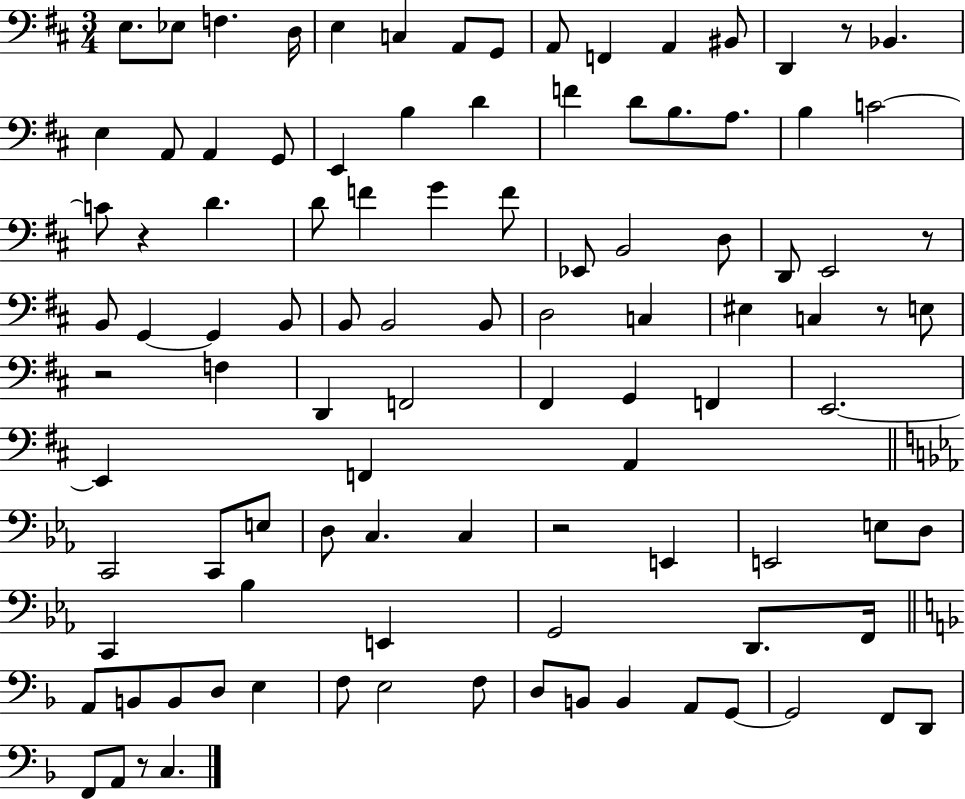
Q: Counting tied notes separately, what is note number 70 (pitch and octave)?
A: D3